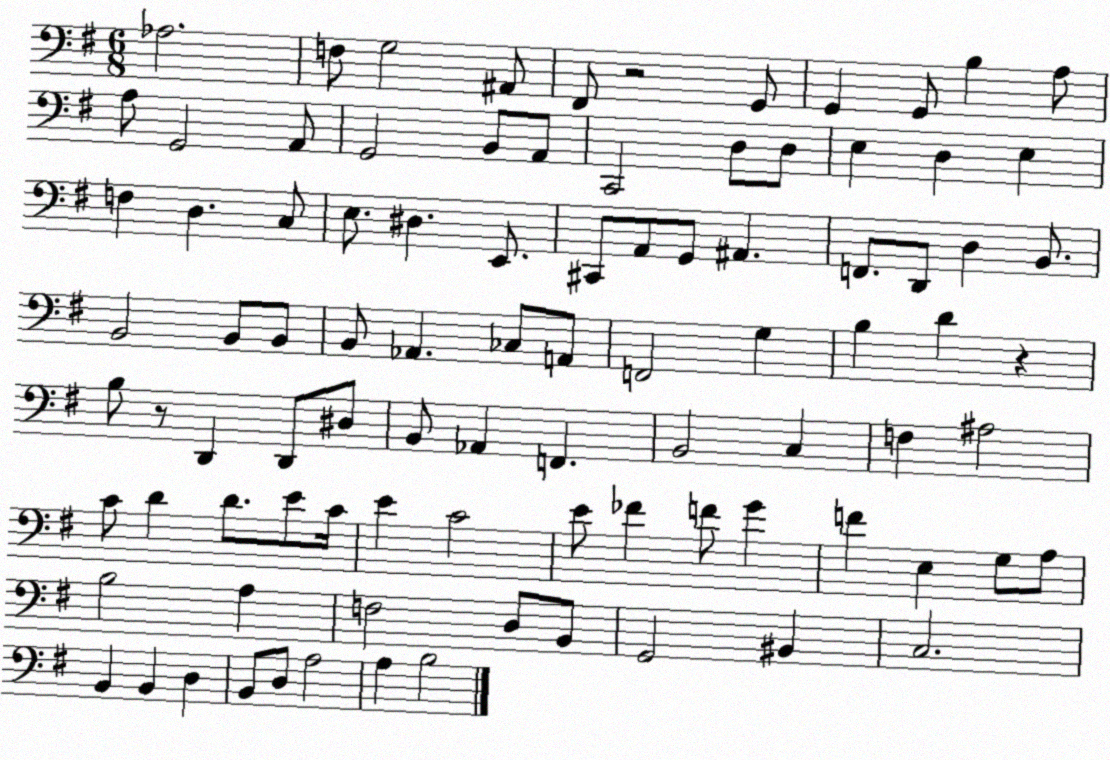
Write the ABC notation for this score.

X:1
T:
M:6/8
L:1/8
K:G clef=bass
_A,6 | =F, G,4 ^A,, | F,, z4 G,, | G,,2 G,, B,2 A, |
A, G,,4 A,, | G,,4 B,, A,, | C,,4 D, D, | E,2 D,2 E,2 |
=F,2 D,3 C, | E,3/2 ^D,3 E,,3/2 | ^C,, A,, G,, ^A,,3 | =F,,3/2 D,, D,2 B,,3/2 |
B,,4 B,, B,, | B,, _A,,3 _C, =A,, | =F,,4 G,2 | B,2 D2 z2 |
B, z D,,2 D,, ^D, | B,, _A,,2 =F,,3 | B,,4 C,2 | =F,2 ^A,4 |
C D2 D3/2 E C/2 | E2 C4 | E _F2 =F G2 | =F2 E,2 G, A, |
B,4 A,2 | =F,4 D, B,, | G,,4 ^B,,2 | C,6 |
B,,2 B,,2 D,2 | B,, D, A,4 | A,2 B,4 |]